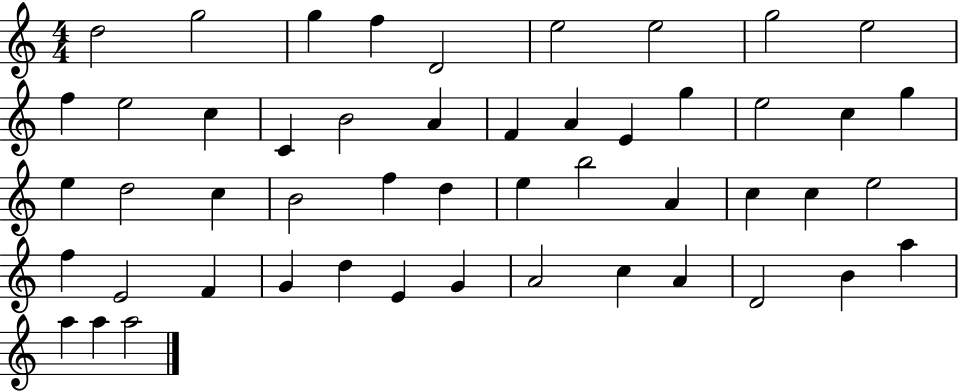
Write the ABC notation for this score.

X:1
T:
M:4/4
L:1/8
K:C
d4 g4 | g2 f2 D4 | e4 e4 | g4 e4 |
f2 e4 c2 | C2 B4 A2 | F2 A2 E2 g2 | e4 c2 g2 |
e2 d4 c2 | B4 f2 d2 | e2 b4 A2 | c2 c2 e4 |
f2 E4 F2 | G2 d2 E2 G2 | A4 c2 A2 | D4 B2 a2 |
a2 a2 a4 |]